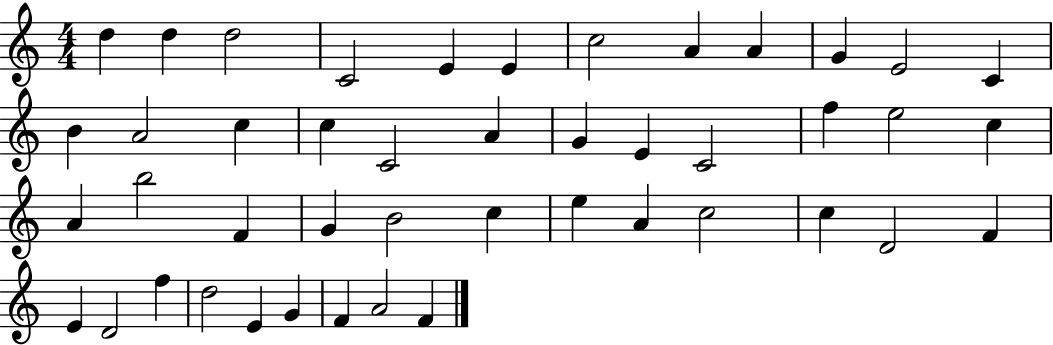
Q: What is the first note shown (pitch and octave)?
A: D5